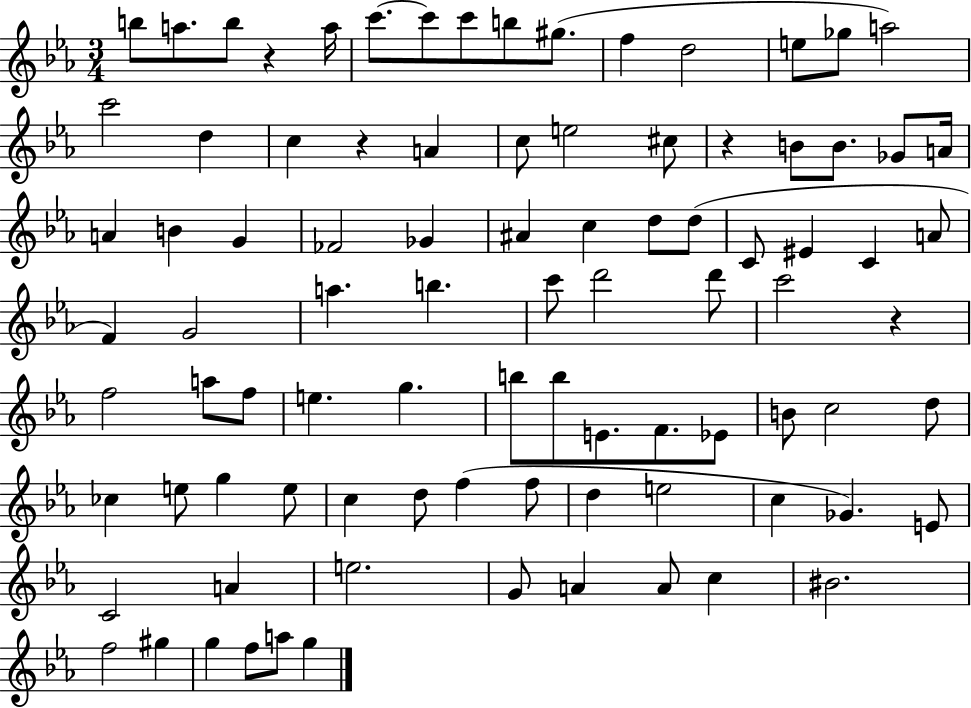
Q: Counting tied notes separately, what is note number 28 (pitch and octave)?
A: G4